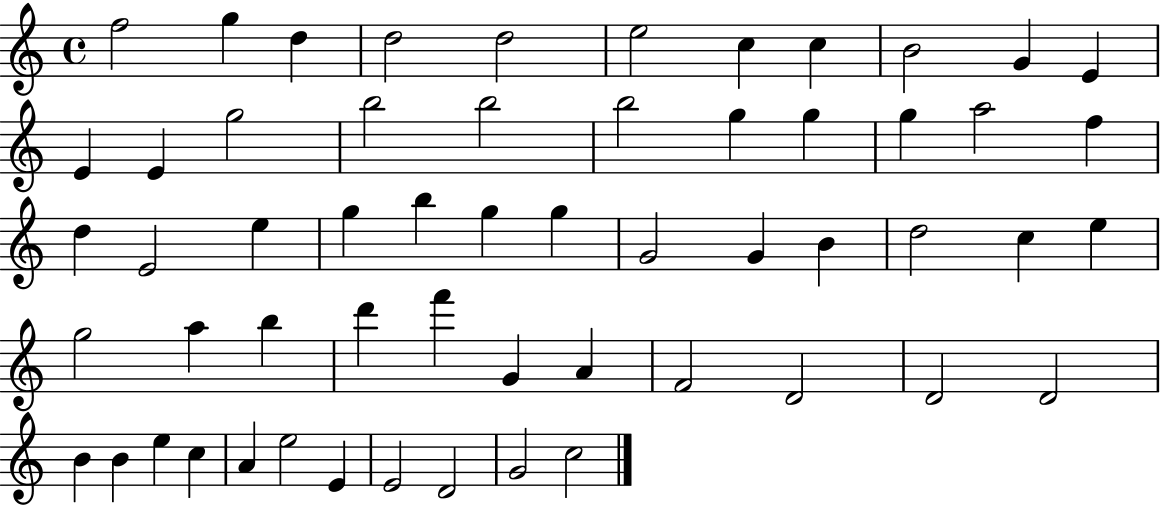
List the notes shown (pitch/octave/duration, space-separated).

F5/h G5/q D5/q D5/h D5/h E5/h C5/q C5/q B4/h G4/q E4/q E4/q E4/q G5/h B5/h B5/h B5/h G5/q G5/q G5/q A5/h F5/q D5/q E4/h E5/q G5/q B5/q G5/q G5/q G4/h G4/q B4/q D5/h C5/q E5/q G5/h A5/q B5/q D6/q F6/q G4/q A4/q F4/h D4/h D4/h D4/h B4/q B4/q E5/q C5/q A4/q E5/h E4/q E4/h D4/h G4/h C5/h